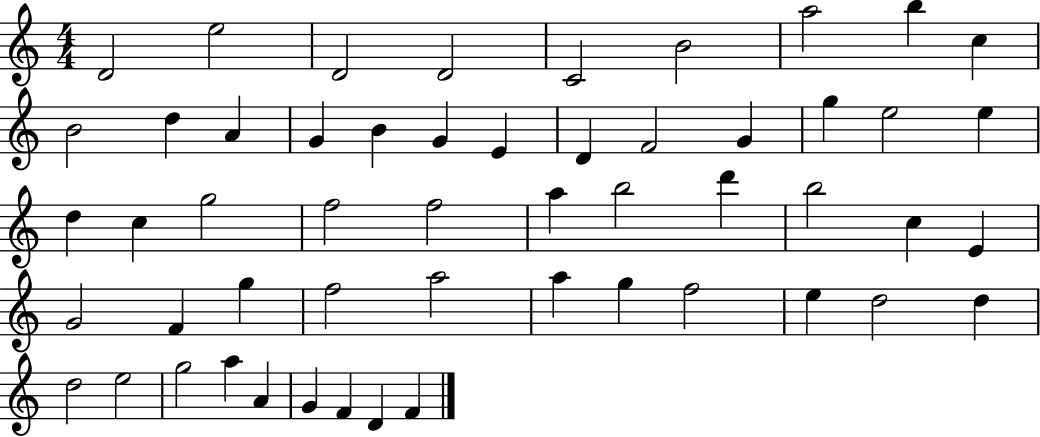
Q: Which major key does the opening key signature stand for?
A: C major